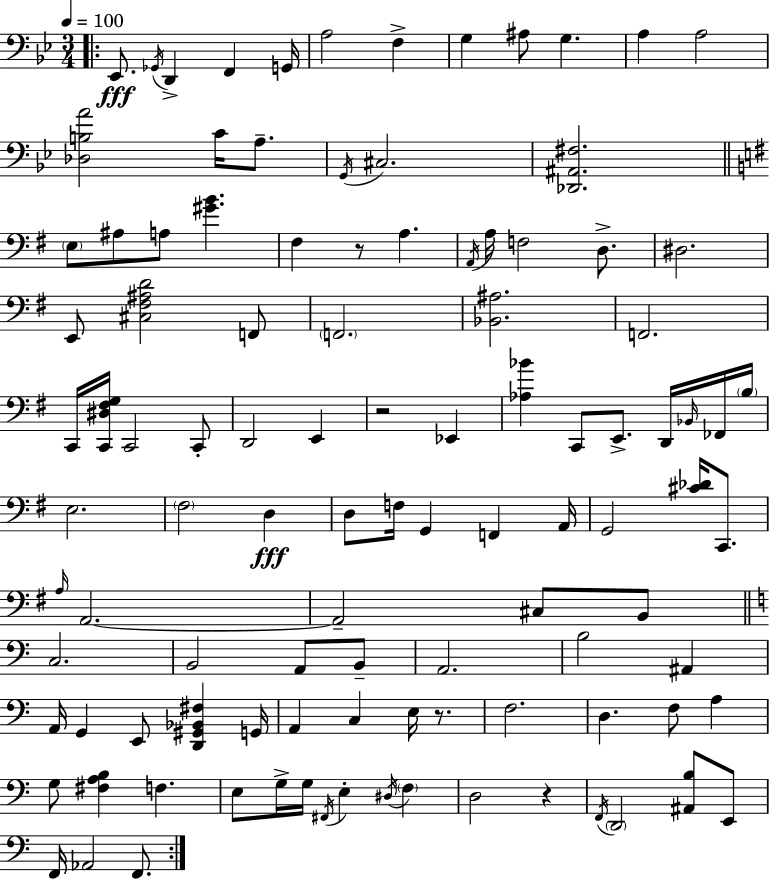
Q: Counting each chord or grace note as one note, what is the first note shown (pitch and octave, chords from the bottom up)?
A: Eb2